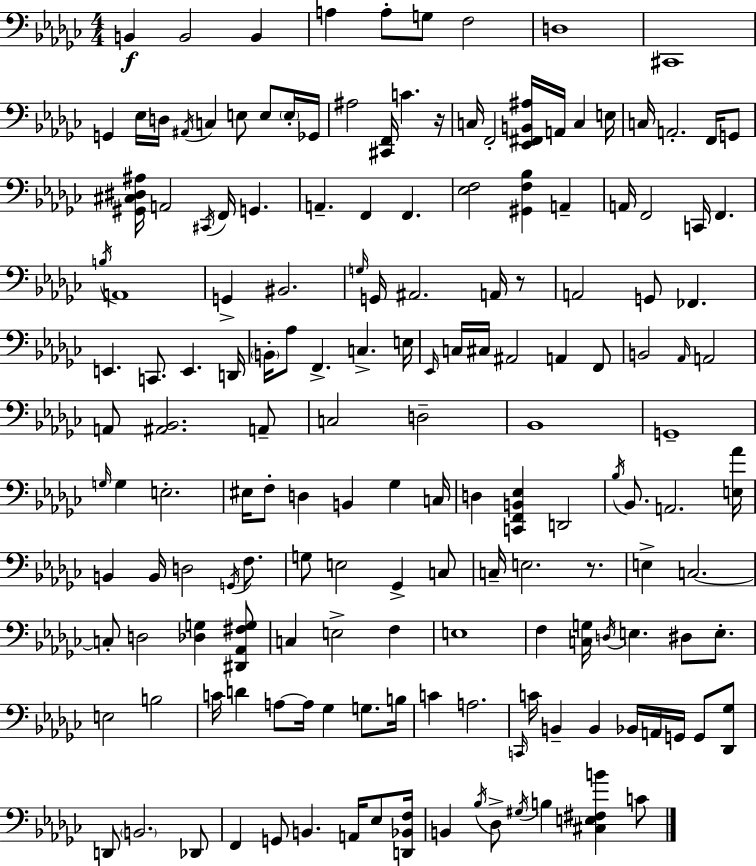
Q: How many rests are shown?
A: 3